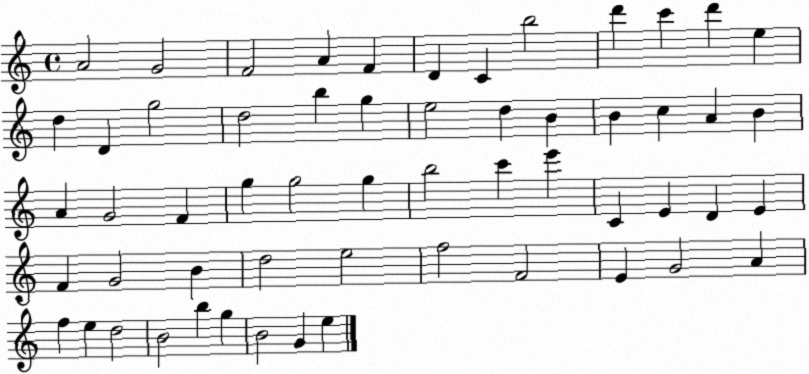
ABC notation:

X:1
T:
M:C
L:1/8
K:C
A4 G4 | F4 A2 F2 | D2 C2 b4 | d'2 c'2 d'2 e2 |
d2 D2 g4 | d4 b2 g2 | e4 d2 B2 | B2 c2 A2 B2 |
A2 G4 F2 | g2 g4 g2 | b4 c'2 e'2 | C2 E2 D2 E2 |
F2 G4 B2 | d4 e4 | f4 F4 | E2 G4 A2 |
f2 e2 d4 | B4 b2 g2 | B4 G2 e2 |]